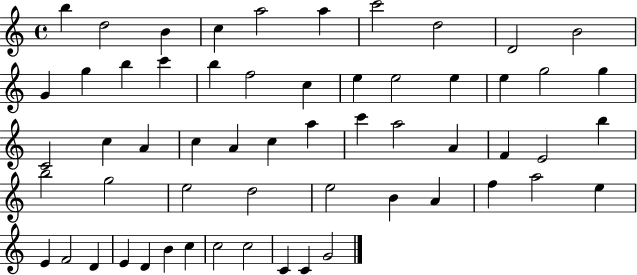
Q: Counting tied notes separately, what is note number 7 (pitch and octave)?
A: C6